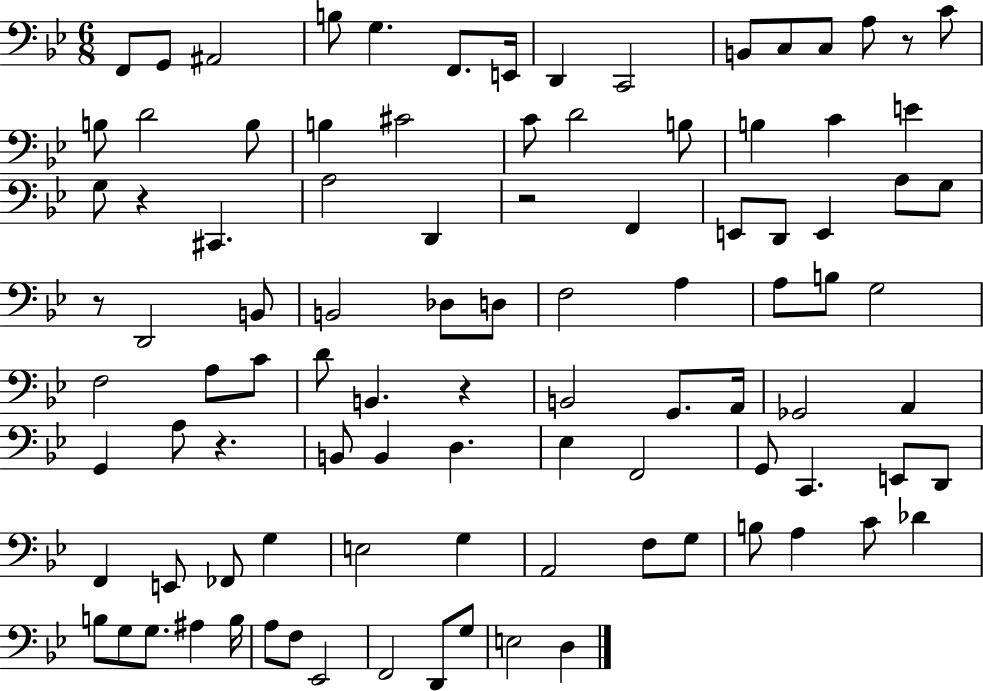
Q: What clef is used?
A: bass